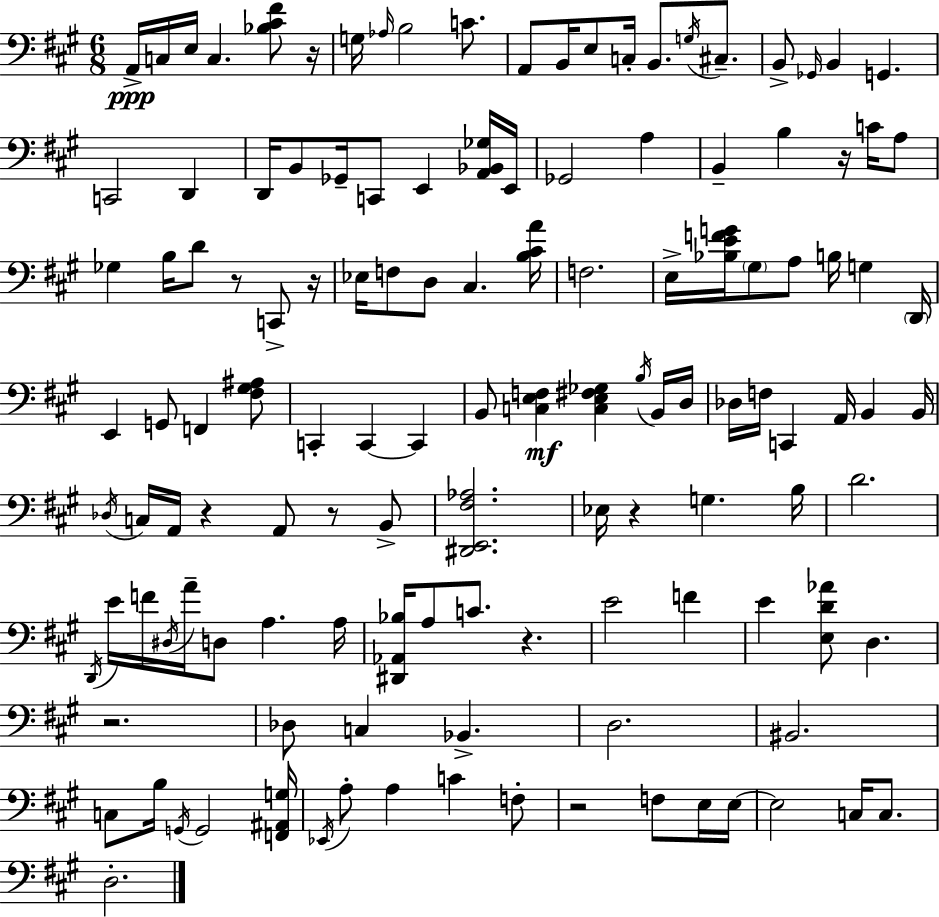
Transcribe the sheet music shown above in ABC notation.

X:1
T:
M:6/8
L:1/8
K:A clef=bass
!ppp!!accent!A,,/2 =C,/2 E,/2 =C,3 [_B,^CF] z/2 | =G,/2 {_A,/2} B,4 =C3/2 | A,, B,,/2 E, .=C,/2 B,,3/2 {/=G,/2} !tenuto!^C,3/2 | !accent!B,, {_G,,/2} B,,2 =G,,3 |
=C,,4 D,,2 | D,,/2 B,, !tenuto!_G,,/2 =C,, E,,2 [A,,_B,,_G,]/2 E,,/2 | _G,,4 A,2 | !tenuto!B,,2 B,2 z/2 =C/2 A, |
_G,2 B,/2 D z !accent!=C,, z/2 | _E,/2 =F, D, C,3 [B,CA]/2 | =F,6 | !accent!E,/2 [_B,E=F=G]/2 ^G, A, =B,/2 =G,2 D,,/2 |
E,,2 =G,, =F,,2 [^F,^G,^A,] | .=C,,2 =C,,2- =C,,2 | B,, !mf![=C,E,=F,]2 [=C,E,^F,_G,]2 {/B,/2} B,,/2 D,/2 | _D,/2 =F,/2 =C,,2 A,,/2 B,,2 B,,/2 |
{/_D,/2} =C,/2 A,,/2 z2 A,, z !accent!B,, | [^D,,E,,F,_A,]6 | _E,/2 z2 =G,3 B,/2 | D6 |
{/D,,/2} E/2 =F/2 {/^D,/2} !tenuto!A/2 =D, A,3 A,/2 | [^D,,_A,,_B,]/2 =A, =C3/2 z3 | E4 =F2 | E2 [E,D_A] D,3 |
z6 | _D, =C,2 !accent!_B,,3 | D,6 | ^B,,6 |
=C, B,/2 {/=G,,/2} =G,,4 [=F,,^A,,=G,]/2 | {/_E,,/2} .A, A,2 =C2 .=F, | z4 =F, E,/2 E,/2- | E,4 =C,/2 =C,3/2 |
.D,6 |]